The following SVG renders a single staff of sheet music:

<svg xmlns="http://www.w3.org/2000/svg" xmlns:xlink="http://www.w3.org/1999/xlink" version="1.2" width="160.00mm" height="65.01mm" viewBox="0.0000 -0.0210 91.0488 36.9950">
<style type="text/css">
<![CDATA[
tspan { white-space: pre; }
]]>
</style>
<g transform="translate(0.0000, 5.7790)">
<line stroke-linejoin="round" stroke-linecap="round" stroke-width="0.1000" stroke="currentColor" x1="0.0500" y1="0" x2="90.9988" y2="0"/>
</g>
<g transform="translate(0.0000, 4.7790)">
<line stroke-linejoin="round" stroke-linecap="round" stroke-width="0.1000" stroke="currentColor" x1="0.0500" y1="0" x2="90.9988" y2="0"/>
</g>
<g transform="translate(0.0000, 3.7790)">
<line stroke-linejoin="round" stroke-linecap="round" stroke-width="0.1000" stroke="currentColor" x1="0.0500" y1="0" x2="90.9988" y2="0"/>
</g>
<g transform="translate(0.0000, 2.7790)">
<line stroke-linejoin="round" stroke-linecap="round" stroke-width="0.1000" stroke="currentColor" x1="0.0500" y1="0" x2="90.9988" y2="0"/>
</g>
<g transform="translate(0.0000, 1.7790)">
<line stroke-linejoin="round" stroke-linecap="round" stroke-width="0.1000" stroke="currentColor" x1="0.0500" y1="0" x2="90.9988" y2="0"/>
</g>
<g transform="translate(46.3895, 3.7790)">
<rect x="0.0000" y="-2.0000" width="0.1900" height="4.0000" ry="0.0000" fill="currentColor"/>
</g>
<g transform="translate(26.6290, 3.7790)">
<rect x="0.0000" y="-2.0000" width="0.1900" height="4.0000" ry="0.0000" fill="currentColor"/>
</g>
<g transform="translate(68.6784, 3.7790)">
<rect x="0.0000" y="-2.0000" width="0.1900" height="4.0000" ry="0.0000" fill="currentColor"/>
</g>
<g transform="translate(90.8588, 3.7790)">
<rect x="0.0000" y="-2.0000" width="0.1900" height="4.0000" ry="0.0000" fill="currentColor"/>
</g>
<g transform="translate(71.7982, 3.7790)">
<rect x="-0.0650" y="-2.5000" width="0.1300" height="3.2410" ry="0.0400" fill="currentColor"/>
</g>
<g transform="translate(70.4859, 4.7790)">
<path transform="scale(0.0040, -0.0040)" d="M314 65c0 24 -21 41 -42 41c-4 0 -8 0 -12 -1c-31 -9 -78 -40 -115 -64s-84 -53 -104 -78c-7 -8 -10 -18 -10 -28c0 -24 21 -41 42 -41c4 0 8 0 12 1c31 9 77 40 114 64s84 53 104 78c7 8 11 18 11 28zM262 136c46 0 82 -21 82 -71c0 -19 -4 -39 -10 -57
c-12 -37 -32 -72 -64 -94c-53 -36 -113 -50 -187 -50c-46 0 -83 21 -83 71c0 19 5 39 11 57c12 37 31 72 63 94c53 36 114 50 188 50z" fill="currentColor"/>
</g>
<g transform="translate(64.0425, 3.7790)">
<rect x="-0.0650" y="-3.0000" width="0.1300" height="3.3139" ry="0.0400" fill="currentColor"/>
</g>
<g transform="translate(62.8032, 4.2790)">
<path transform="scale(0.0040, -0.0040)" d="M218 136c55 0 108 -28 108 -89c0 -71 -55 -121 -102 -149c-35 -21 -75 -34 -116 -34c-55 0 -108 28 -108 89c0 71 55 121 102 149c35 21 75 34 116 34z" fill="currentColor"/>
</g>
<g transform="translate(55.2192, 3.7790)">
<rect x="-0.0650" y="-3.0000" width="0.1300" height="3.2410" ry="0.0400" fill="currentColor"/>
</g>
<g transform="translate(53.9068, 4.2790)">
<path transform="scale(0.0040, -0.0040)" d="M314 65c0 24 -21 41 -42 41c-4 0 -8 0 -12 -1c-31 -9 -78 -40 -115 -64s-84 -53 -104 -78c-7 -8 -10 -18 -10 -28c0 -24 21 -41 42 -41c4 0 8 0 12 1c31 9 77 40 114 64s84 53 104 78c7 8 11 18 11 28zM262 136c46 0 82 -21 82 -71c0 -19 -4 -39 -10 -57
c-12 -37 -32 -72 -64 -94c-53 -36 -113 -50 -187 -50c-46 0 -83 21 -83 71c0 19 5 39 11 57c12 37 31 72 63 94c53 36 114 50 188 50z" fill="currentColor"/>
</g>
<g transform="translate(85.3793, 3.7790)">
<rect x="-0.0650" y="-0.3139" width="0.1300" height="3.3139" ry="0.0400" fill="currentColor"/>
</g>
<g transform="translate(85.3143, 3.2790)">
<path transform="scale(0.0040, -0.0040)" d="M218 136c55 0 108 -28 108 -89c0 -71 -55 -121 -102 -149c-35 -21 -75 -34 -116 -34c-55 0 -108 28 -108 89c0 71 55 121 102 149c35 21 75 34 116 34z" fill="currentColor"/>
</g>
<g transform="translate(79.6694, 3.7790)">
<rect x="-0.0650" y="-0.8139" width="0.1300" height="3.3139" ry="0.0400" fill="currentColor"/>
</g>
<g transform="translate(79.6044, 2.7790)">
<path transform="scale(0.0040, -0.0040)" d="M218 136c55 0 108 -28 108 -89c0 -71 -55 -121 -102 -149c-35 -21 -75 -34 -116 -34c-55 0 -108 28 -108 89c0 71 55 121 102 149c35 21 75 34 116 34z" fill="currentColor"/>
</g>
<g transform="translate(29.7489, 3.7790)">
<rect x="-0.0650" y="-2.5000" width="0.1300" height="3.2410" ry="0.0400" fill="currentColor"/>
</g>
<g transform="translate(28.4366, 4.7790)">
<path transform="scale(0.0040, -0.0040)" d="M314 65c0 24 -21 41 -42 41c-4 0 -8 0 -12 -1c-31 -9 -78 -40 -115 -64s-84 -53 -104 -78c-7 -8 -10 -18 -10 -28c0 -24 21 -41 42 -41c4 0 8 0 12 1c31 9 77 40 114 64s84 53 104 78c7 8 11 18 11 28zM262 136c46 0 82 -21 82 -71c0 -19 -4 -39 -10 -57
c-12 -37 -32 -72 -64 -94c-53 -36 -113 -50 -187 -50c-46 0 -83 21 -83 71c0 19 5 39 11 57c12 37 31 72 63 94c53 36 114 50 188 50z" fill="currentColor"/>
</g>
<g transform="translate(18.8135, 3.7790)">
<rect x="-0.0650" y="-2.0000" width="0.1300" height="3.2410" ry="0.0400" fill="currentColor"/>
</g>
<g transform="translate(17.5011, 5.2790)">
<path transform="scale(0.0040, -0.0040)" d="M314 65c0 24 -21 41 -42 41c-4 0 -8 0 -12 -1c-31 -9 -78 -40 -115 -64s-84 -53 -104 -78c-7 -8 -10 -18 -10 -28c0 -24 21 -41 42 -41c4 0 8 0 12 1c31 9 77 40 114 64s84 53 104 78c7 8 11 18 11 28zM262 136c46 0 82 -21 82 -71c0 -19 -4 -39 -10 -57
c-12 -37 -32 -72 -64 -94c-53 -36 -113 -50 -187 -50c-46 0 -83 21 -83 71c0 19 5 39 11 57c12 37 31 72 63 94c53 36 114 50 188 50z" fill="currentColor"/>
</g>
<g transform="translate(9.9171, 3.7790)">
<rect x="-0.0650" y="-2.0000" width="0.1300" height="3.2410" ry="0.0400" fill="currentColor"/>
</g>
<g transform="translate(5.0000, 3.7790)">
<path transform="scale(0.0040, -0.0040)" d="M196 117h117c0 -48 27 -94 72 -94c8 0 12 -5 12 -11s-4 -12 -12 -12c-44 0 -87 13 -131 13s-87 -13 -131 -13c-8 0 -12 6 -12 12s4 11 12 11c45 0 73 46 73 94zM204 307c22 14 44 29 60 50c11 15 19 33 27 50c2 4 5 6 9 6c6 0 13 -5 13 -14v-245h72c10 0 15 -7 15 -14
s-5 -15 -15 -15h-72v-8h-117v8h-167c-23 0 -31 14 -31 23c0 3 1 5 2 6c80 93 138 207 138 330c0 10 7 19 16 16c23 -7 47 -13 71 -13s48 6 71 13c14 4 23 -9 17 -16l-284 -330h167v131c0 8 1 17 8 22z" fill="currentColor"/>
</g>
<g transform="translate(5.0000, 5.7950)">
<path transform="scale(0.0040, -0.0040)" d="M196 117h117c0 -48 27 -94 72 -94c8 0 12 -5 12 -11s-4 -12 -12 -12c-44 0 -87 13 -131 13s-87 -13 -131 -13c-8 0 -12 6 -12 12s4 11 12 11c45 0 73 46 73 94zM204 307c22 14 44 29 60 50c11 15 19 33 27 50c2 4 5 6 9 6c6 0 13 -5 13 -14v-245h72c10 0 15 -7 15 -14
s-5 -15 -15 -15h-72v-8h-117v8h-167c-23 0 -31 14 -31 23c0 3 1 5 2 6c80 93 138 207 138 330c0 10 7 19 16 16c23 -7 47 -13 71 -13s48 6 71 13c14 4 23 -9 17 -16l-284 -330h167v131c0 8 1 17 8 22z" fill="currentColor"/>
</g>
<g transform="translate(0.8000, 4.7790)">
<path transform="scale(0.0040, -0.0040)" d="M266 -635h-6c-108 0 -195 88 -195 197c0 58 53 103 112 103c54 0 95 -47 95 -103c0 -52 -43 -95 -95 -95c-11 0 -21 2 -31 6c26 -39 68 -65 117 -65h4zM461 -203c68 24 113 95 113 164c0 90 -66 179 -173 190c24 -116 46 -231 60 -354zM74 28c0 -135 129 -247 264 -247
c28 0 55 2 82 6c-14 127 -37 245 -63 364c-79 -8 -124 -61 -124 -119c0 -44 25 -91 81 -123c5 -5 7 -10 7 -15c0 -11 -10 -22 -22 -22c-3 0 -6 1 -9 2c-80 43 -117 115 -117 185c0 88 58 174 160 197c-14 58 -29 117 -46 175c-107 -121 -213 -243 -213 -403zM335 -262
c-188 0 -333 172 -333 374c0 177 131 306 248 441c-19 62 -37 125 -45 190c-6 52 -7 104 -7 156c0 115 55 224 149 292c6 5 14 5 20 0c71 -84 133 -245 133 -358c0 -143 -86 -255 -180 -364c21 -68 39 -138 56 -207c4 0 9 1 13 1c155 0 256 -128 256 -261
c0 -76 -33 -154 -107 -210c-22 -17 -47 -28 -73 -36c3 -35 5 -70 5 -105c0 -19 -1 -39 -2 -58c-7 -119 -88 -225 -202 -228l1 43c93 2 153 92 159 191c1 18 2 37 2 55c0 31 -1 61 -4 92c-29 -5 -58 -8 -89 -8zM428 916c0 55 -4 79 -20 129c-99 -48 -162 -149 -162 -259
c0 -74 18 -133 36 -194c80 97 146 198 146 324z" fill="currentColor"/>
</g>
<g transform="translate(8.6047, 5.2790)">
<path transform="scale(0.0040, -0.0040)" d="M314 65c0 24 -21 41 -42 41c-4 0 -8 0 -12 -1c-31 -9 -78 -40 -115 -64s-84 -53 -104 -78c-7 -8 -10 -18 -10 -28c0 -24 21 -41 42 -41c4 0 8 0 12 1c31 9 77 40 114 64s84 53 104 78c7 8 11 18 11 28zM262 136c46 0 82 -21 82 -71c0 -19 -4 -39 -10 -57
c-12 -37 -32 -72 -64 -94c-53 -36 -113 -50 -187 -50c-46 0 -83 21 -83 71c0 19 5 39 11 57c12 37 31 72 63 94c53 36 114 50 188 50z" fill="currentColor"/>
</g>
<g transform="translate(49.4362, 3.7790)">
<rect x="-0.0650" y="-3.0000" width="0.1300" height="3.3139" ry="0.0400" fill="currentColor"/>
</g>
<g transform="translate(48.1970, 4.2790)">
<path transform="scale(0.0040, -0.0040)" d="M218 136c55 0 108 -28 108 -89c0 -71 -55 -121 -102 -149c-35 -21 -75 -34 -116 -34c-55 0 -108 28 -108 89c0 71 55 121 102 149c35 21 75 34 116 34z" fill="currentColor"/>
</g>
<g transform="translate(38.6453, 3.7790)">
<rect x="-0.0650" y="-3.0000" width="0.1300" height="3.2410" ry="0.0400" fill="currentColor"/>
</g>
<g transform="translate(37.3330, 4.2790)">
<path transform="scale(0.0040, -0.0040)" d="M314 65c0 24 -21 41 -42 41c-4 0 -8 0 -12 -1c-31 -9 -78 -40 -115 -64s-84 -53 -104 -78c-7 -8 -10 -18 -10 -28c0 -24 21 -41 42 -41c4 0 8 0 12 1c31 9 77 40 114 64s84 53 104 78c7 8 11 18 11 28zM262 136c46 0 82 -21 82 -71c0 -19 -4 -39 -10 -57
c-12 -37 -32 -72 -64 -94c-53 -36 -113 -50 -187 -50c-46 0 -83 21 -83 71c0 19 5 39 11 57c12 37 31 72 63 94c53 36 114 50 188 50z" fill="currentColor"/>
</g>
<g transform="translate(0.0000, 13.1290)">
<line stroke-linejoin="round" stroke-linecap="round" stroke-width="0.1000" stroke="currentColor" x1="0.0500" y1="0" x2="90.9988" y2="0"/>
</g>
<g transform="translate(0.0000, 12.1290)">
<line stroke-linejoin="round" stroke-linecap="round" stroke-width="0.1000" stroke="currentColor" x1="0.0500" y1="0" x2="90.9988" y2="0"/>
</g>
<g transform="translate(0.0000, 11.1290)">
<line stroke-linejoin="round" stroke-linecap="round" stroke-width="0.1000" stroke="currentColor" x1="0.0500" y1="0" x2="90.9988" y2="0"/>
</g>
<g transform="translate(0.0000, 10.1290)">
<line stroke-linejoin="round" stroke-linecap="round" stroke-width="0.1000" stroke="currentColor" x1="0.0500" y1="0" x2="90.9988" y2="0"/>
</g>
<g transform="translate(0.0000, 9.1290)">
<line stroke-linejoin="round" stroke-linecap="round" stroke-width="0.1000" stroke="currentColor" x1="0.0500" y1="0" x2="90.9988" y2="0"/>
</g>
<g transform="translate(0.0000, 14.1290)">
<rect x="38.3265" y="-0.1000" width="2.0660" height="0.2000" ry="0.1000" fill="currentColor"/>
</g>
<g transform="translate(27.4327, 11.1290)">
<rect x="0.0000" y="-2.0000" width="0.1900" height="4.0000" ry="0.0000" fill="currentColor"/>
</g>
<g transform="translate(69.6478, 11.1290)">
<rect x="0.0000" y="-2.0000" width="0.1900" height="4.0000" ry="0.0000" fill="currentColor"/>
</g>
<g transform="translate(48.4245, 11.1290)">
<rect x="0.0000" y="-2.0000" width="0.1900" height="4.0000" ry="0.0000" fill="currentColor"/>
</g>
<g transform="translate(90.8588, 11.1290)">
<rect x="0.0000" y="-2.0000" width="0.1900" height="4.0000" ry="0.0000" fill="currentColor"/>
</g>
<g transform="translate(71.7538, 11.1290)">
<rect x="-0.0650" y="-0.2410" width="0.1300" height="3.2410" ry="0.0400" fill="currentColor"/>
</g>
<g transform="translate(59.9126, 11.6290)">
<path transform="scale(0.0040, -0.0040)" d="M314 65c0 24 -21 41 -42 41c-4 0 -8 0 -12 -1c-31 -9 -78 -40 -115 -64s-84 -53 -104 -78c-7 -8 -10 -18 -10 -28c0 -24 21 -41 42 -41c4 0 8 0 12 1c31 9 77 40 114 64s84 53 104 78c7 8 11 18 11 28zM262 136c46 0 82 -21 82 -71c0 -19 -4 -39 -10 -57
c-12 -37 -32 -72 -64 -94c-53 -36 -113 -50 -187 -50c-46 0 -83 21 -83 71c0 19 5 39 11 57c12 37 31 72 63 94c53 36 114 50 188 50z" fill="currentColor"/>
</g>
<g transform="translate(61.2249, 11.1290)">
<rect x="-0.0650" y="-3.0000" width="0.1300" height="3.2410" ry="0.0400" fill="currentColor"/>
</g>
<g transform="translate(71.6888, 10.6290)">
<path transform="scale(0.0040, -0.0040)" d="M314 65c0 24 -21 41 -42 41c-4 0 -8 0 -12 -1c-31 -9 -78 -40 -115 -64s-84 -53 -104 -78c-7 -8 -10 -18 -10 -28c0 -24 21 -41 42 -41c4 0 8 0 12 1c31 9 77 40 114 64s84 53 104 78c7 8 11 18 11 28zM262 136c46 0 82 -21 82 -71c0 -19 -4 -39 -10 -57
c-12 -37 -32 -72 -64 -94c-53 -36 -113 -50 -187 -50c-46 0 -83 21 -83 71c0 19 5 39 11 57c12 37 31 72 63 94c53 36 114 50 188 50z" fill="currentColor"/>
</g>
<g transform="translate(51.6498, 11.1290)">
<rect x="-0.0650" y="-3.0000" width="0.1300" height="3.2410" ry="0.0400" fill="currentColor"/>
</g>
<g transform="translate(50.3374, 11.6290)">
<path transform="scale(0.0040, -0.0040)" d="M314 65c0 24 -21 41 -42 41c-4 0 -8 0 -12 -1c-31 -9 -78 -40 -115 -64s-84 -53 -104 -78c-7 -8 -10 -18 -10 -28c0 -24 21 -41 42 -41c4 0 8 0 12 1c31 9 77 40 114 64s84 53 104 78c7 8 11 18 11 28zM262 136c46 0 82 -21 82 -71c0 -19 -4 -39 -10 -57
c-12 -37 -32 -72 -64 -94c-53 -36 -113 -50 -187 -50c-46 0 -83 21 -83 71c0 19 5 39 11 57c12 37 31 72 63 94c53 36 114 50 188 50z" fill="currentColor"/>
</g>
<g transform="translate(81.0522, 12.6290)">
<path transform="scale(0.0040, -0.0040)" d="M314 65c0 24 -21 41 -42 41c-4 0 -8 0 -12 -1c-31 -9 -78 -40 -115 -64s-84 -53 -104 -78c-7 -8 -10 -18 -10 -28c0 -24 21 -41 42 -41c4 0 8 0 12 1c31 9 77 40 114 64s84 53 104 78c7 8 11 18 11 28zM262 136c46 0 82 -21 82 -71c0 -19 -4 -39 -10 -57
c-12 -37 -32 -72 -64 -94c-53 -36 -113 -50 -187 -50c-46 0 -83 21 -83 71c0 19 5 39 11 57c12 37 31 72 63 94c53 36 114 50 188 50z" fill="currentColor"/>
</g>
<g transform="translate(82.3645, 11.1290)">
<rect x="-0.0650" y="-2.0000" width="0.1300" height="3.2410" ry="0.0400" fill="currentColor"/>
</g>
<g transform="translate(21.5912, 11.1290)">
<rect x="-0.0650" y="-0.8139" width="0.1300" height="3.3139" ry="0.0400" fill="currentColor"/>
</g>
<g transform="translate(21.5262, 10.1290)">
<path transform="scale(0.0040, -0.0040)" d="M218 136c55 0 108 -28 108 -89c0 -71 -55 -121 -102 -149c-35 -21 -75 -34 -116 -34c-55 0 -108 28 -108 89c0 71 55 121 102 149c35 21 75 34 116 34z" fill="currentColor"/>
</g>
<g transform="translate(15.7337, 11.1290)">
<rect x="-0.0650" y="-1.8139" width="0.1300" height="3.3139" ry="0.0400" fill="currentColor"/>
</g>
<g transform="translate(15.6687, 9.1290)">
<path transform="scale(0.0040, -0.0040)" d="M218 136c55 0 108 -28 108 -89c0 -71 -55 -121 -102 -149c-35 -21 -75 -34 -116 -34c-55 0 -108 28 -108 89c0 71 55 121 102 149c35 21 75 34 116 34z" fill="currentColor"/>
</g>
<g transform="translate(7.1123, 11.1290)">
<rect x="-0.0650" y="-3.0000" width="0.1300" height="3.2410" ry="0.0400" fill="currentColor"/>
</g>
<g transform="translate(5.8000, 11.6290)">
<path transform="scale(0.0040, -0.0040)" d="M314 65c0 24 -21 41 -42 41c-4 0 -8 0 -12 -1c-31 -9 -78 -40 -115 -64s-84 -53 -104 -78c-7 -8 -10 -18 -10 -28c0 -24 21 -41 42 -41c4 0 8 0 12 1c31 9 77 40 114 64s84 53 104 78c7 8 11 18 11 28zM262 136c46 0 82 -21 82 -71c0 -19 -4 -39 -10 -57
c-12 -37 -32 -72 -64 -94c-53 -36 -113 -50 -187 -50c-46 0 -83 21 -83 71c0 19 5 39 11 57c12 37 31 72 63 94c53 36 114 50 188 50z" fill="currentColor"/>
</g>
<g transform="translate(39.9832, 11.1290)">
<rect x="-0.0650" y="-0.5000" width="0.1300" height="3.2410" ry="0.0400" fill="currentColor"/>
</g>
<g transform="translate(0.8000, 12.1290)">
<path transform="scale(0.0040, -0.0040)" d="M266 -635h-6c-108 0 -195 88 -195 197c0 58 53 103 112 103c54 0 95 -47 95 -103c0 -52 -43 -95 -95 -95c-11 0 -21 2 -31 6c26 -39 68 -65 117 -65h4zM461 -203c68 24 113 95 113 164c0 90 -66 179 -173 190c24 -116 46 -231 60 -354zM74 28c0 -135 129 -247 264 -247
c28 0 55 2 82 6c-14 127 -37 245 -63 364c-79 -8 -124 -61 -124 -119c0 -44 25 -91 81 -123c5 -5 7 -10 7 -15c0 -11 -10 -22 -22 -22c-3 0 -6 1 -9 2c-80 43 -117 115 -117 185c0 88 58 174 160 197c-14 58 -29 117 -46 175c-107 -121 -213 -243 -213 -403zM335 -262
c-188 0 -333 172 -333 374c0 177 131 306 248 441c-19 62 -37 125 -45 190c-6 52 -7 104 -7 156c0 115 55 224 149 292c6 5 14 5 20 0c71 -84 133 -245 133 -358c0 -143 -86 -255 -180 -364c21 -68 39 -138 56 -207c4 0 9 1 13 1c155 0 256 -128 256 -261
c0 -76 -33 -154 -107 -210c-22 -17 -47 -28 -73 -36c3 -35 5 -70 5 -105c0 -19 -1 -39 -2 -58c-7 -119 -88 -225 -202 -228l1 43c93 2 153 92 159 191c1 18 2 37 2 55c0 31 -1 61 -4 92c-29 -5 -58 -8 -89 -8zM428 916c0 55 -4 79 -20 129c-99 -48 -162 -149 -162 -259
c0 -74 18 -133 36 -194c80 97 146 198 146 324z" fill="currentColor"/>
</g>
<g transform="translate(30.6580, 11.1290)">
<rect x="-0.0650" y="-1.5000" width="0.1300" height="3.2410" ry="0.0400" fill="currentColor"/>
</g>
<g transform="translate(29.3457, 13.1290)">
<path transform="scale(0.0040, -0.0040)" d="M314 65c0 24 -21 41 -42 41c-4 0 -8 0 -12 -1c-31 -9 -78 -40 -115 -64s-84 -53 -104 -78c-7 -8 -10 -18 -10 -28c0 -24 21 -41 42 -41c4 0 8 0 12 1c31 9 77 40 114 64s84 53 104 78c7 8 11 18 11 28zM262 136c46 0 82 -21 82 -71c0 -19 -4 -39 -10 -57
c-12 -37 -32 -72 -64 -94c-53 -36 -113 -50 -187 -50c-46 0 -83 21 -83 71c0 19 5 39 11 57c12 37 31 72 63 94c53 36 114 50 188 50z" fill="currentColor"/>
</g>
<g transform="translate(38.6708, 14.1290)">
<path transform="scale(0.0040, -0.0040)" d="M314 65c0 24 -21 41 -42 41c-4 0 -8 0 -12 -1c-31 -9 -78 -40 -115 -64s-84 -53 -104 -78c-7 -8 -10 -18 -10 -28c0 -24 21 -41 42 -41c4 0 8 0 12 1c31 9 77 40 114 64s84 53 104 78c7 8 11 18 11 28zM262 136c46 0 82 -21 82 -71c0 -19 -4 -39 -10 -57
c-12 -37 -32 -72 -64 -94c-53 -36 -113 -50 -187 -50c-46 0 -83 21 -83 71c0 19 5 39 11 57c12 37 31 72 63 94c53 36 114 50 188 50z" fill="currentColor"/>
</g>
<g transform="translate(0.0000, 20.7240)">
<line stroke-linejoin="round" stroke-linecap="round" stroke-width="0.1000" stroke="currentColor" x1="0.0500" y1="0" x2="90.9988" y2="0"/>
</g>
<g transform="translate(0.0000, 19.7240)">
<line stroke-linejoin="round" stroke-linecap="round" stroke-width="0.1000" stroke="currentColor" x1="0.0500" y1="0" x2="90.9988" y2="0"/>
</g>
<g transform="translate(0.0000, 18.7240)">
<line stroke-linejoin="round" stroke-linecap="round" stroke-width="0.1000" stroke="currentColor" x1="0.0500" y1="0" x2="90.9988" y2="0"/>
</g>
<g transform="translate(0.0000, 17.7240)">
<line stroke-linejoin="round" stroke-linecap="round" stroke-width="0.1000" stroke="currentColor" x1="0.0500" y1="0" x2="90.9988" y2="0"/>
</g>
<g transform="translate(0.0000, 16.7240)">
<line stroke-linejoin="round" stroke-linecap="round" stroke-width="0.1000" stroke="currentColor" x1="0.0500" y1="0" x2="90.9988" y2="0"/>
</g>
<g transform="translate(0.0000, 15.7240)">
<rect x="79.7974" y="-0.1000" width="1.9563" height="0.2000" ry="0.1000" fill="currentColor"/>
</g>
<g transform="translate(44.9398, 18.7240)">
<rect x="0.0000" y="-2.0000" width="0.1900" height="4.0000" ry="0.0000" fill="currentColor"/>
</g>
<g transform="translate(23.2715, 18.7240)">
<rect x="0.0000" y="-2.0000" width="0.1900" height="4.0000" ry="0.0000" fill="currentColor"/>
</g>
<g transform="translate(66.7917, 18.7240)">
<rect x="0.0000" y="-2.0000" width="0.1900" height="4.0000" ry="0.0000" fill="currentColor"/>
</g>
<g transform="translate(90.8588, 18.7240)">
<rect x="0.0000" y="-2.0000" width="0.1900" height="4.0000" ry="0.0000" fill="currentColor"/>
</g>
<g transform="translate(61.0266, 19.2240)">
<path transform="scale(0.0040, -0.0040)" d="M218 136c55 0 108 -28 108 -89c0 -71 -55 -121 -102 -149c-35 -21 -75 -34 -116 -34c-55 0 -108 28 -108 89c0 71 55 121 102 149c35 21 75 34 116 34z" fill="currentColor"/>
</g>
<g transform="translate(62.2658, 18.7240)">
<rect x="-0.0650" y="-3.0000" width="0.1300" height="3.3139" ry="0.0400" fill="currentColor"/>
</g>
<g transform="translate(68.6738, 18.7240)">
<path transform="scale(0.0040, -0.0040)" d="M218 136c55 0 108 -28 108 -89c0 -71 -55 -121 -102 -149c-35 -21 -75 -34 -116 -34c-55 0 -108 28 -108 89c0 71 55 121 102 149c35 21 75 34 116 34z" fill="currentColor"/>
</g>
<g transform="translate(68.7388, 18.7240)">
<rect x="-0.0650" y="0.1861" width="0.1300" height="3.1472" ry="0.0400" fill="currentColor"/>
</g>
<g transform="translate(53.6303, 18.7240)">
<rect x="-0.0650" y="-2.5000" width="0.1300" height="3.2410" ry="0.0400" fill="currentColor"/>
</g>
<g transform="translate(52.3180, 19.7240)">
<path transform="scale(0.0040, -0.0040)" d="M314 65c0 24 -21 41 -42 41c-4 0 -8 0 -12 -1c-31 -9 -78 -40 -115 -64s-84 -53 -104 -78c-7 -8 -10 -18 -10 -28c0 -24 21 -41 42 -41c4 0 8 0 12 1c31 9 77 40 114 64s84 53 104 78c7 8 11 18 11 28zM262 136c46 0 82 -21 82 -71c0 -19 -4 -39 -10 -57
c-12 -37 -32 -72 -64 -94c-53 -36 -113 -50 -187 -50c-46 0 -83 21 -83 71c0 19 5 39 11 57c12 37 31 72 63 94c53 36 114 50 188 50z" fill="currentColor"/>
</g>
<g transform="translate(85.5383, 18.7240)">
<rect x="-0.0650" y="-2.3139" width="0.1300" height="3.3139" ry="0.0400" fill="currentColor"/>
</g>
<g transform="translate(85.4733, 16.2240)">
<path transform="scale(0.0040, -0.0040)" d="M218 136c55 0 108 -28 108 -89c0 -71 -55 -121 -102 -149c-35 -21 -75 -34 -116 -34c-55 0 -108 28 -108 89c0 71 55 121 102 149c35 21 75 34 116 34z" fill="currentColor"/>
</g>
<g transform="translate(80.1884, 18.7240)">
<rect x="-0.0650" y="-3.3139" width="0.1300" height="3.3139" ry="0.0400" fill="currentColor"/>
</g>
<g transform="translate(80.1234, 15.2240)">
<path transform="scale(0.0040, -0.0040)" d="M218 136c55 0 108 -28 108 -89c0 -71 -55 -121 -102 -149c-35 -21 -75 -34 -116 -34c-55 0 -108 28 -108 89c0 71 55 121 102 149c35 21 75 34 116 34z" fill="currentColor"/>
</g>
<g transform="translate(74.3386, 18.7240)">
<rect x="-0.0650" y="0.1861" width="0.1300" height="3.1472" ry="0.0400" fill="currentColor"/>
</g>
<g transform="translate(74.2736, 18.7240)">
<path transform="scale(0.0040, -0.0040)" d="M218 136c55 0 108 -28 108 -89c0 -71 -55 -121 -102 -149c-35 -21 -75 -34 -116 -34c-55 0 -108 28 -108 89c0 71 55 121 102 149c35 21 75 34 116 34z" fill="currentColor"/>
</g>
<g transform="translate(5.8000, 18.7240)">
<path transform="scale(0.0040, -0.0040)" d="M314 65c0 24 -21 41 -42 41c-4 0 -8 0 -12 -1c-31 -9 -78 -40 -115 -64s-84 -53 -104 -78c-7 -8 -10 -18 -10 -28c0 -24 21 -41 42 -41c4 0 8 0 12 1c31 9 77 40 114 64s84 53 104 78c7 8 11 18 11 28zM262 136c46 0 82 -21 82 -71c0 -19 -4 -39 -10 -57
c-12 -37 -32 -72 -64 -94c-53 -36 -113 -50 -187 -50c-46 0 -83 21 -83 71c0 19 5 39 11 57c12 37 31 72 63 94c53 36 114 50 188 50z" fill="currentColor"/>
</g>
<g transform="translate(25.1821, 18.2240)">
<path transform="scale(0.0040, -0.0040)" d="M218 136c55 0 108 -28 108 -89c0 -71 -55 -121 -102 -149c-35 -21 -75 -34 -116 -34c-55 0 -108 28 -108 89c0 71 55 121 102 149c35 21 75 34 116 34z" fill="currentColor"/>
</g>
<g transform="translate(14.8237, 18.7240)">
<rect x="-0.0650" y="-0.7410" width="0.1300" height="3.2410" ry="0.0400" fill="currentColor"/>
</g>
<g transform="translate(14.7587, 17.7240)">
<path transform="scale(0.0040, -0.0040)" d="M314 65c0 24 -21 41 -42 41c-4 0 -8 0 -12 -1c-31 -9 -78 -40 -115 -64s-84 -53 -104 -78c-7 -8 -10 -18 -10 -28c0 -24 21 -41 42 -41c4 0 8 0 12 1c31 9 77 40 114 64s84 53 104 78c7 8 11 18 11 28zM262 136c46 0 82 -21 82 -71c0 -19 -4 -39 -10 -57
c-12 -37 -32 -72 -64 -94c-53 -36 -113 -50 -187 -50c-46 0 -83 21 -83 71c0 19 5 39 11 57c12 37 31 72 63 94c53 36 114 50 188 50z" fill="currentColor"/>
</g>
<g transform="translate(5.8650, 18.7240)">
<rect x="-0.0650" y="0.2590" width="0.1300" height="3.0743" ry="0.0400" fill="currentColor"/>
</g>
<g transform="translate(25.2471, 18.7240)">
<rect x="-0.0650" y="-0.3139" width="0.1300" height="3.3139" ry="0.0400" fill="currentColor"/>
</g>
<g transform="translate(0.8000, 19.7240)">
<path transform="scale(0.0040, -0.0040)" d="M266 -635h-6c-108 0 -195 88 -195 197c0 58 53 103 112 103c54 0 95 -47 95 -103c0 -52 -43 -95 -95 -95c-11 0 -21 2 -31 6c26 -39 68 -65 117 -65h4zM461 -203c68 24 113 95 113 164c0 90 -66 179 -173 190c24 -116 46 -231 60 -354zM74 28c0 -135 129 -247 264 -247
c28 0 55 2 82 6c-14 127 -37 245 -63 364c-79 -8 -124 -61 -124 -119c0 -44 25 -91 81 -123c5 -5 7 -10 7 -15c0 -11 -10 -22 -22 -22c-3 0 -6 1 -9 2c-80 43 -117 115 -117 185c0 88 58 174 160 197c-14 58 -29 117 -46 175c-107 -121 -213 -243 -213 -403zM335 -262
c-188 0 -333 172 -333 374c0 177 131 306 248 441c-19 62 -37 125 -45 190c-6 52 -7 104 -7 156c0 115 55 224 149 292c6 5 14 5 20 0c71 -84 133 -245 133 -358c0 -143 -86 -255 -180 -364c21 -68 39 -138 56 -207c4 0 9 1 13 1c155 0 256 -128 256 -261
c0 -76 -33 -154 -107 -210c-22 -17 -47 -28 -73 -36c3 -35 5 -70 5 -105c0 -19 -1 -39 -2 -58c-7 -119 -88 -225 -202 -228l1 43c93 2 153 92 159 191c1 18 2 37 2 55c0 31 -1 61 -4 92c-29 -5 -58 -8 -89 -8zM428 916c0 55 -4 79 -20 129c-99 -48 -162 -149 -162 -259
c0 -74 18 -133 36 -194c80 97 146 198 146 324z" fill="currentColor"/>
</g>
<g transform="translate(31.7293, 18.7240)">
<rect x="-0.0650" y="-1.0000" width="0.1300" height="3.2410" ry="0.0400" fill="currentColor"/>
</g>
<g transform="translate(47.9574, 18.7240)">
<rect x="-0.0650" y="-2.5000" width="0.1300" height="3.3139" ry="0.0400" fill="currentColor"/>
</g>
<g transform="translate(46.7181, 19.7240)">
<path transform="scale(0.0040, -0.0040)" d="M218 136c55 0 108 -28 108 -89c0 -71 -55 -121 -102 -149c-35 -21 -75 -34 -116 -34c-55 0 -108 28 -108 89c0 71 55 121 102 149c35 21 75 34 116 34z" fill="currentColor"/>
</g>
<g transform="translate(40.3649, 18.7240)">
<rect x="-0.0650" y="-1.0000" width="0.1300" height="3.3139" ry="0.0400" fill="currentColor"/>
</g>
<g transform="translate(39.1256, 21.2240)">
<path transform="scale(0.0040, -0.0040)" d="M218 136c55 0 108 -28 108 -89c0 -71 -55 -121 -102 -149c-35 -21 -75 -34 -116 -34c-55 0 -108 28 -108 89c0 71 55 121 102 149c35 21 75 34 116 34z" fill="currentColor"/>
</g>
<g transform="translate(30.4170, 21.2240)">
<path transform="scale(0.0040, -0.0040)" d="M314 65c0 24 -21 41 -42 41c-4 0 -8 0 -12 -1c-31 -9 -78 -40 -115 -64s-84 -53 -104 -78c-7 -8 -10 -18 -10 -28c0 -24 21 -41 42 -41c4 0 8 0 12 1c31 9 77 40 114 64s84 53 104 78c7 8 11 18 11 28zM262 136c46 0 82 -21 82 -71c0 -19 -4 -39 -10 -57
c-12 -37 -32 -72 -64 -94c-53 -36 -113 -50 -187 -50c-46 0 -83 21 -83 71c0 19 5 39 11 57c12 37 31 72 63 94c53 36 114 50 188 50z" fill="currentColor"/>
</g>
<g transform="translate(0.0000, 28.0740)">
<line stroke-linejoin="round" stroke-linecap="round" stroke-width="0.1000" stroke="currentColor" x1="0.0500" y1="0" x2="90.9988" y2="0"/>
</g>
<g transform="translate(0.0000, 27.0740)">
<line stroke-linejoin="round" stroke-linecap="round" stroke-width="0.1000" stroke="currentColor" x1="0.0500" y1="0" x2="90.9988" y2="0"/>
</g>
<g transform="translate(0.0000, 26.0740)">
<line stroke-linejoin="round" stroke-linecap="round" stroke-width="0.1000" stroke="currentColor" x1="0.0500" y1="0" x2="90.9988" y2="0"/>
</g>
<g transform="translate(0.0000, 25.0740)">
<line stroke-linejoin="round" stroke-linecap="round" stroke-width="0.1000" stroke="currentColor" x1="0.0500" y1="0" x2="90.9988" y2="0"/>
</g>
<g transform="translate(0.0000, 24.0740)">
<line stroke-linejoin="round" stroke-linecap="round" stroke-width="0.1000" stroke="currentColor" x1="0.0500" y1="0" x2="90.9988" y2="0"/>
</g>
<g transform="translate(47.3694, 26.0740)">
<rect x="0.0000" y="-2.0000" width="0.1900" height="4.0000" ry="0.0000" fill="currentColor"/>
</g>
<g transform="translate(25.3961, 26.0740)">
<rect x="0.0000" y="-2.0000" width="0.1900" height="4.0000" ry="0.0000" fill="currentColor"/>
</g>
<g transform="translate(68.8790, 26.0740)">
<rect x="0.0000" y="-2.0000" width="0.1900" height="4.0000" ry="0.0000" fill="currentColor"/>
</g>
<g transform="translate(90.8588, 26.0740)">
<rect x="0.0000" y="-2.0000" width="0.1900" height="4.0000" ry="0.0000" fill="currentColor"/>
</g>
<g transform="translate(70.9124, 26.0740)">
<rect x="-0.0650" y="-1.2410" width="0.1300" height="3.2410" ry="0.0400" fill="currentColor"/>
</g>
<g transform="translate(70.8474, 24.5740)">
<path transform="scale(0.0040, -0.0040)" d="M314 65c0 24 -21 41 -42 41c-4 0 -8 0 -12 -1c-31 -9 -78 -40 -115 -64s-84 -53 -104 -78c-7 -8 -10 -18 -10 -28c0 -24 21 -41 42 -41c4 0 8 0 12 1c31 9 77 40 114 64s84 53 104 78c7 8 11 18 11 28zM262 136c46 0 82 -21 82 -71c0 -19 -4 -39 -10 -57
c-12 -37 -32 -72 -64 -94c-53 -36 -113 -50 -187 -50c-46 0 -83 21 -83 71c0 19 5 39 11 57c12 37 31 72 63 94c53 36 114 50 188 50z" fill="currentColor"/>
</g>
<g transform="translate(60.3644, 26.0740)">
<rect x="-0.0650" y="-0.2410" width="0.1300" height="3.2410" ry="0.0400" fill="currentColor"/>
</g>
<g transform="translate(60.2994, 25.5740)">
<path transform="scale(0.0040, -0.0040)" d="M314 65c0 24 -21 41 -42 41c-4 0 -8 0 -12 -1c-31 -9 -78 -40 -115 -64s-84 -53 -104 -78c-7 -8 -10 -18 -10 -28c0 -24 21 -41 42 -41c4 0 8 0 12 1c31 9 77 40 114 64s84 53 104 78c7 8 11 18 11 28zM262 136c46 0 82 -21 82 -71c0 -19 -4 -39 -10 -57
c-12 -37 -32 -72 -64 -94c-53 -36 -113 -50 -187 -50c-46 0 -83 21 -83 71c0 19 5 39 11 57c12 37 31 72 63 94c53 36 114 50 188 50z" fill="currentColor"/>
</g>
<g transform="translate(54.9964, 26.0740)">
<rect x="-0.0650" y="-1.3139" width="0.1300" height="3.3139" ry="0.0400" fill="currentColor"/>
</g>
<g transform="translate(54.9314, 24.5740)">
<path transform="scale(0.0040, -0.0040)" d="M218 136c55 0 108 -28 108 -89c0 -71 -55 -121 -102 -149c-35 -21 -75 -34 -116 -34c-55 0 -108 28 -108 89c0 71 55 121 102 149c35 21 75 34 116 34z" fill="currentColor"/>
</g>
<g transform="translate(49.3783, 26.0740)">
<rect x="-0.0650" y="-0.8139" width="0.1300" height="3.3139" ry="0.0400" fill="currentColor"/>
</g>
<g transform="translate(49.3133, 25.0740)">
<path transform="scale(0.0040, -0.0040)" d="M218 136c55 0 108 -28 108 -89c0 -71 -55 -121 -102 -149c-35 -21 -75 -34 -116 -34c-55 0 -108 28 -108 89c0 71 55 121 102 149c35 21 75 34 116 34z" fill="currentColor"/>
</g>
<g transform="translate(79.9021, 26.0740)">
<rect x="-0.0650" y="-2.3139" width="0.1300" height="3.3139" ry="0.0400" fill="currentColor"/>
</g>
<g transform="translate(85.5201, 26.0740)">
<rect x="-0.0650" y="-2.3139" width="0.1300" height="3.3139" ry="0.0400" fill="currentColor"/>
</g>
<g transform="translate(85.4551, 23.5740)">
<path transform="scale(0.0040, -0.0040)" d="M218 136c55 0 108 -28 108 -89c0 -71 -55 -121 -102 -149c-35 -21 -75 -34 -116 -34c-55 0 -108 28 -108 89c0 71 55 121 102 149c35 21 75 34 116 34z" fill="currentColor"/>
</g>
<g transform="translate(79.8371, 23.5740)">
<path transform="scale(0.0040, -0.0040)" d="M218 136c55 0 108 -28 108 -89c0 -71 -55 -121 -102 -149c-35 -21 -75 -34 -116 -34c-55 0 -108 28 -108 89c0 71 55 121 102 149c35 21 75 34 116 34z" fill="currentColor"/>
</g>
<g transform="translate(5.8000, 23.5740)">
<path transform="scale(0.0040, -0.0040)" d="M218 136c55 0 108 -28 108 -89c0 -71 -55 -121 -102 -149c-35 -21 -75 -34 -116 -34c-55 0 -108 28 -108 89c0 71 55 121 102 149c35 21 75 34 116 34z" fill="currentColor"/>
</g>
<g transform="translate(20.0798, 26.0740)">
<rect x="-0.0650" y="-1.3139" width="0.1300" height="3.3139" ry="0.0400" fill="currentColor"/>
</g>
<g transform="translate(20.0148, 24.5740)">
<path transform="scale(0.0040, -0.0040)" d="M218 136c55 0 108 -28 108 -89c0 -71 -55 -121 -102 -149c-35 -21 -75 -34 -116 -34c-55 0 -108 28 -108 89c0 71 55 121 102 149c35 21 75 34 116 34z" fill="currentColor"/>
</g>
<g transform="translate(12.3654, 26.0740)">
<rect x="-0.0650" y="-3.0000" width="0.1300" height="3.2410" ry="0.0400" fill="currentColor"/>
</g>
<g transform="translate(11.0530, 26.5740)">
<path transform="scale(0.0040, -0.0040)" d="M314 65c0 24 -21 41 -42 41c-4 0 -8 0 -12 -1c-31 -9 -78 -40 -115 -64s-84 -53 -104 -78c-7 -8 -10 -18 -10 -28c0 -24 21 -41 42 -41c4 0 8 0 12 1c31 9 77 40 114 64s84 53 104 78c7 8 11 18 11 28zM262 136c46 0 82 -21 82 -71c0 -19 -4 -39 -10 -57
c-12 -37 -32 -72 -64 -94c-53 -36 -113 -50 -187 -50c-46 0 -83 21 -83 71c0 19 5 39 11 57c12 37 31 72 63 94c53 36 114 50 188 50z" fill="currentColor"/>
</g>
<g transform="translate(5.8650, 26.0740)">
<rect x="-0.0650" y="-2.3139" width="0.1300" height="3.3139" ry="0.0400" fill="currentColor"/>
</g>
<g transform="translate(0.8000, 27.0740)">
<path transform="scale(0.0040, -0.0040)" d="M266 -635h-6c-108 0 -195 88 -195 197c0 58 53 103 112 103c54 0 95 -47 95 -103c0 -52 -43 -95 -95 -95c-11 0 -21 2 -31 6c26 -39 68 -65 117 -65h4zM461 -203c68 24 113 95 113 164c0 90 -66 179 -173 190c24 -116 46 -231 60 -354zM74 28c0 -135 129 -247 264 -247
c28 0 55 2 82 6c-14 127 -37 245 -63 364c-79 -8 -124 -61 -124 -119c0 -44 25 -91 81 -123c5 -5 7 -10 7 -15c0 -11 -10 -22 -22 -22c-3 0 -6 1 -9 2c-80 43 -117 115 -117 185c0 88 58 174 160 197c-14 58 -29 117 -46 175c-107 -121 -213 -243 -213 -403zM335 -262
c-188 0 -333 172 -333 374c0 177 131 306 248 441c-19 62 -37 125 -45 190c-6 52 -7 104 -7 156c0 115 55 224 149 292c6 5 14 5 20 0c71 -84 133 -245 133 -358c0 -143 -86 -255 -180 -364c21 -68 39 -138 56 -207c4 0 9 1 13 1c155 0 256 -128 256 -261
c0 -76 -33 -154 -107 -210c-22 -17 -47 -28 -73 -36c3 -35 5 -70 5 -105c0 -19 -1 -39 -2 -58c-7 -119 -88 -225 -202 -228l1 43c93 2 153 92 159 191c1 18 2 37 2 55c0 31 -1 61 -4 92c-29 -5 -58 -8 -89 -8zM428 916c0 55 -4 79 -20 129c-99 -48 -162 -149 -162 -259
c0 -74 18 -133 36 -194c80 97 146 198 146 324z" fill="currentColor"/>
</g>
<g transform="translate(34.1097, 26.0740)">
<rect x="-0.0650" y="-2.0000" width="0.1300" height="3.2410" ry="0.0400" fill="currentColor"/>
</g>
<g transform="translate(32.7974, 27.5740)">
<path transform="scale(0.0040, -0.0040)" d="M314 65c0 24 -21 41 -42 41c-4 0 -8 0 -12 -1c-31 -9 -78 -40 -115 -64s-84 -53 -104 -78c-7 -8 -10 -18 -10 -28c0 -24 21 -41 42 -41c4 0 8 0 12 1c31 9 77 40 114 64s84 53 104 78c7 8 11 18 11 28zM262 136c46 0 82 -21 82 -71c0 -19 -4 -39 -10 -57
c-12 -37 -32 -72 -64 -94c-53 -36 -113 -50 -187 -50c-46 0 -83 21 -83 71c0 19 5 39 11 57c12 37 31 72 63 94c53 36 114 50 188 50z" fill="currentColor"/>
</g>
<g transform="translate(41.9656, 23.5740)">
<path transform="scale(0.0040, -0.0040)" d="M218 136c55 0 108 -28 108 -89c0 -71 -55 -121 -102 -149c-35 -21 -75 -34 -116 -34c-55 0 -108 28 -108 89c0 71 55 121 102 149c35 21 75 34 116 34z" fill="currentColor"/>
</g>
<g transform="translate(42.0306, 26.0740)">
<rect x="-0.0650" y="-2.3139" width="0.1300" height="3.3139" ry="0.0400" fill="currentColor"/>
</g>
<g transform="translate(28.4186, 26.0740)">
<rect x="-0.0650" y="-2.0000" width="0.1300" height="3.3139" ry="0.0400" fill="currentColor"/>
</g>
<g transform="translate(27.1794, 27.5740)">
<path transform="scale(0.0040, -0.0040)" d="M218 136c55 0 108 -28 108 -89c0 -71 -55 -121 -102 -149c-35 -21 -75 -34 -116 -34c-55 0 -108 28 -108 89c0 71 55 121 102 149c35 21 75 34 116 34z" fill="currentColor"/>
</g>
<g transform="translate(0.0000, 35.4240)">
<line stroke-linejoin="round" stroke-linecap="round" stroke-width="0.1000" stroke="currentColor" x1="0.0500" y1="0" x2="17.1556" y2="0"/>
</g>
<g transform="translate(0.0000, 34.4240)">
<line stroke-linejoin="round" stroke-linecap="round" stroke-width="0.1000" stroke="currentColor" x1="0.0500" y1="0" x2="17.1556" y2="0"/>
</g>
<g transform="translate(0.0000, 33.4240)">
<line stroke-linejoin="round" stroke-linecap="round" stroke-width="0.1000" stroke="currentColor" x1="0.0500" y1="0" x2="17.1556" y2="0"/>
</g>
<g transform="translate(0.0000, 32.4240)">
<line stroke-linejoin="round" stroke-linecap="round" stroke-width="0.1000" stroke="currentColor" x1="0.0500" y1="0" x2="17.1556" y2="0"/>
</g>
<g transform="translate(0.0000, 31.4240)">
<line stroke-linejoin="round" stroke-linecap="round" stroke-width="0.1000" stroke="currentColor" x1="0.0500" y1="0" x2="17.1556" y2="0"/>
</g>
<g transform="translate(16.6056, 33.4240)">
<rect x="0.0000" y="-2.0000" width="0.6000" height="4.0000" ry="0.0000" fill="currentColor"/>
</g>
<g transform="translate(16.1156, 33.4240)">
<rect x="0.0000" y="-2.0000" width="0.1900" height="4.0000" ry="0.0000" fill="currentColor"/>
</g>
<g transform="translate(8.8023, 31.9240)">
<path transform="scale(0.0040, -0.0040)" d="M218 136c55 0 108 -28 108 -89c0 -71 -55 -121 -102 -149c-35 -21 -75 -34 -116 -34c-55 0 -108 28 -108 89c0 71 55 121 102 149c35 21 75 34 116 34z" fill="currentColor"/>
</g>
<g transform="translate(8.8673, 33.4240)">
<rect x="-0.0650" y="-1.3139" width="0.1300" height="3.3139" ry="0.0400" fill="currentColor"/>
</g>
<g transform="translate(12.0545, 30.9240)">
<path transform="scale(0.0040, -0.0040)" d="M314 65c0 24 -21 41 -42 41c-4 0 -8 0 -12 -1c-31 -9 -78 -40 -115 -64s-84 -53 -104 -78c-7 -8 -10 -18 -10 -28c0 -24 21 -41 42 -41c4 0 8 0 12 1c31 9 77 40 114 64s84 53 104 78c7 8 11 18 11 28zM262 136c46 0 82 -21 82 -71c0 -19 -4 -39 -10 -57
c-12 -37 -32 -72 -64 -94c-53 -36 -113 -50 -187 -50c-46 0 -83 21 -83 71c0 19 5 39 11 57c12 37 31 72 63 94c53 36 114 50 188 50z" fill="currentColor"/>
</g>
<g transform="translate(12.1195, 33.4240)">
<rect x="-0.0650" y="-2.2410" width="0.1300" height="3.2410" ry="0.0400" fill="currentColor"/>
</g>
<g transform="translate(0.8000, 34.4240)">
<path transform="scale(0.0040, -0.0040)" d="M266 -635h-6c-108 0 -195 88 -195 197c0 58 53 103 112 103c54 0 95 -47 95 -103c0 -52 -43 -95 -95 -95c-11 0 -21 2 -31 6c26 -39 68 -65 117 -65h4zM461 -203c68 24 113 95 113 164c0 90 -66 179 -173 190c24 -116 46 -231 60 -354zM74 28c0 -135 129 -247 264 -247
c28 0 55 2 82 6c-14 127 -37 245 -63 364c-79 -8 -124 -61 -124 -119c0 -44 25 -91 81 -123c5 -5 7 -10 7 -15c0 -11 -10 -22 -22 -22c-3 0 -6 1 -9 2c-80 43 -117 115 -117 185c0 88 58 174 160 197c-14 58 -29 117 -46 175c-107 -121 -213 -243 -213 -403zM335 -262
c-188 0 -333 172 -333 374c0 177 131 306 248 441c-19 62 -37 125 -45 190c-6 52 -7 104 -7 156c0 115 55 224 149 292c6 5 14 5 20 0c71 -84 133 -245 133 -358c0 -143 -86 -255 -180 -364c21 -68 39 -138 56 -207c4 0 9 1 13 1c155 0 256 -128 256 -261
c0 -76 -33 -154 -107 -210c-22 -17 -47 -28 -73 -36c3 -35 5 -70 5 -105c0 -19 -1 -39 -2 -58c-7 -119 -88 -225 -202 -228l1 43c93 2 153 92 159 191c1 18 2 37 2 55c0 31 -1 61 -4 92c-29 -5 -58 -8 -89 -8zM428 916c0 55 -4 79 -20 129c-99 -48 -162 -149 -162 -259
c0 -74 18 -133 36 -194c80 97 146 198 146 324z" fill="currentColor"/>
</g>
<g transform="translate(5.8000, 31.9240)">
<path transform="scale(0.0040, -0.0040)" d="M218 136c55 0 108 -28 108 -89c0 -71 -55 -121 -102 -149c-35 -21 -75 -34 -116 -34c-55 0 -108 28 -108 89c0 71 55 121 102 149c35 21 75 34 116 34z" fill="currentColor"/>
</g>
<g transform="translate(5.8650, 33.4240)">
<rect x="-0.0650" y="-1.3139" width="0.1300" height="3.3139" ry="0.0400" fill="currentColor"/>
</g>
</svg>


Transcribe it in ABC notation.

X:1
T:
M:4/4
L:1/8
K:C
F4 F4 | G4 A4 | A2 A4 A2 | G4 d2 c2 |
A4 f2 d2 | E4 C4 | A4 A4 | c4 F4 |
B4 d4 | c2 D4 D2 | G2 G4 A2 | B2 B2 b2 g2 |
g2 A4 e2 | F2 F4 g2 | d2 e2 c4 | e4 g2 g2 |
e2 e2 g4 |]